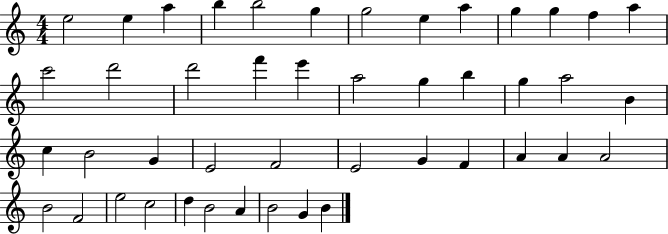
{
  \clef treble
  \numericTimeSignature
  \time 4/4
  \key c \major
  e''2 e''4 a''4 | b''4 b''2 g''4 | g''2 e''4 a''4 | g''4 g''4 f''4 a''4 | \break c'''2 d'''2 | d'''2 f'''4 e'''4 | a''2 g''4 b''4 | g''4 a''2 b'4 | \break c''4 b'2 g'4 | e'2 f'2 | e'2 g'4 f'4 | a'4 a'4 a'2 | \break b'2 f'2 | e''2 c''2 | d''4 b'2 a'4 | b'2 g'4 b'4 | \break \bar "|."
}